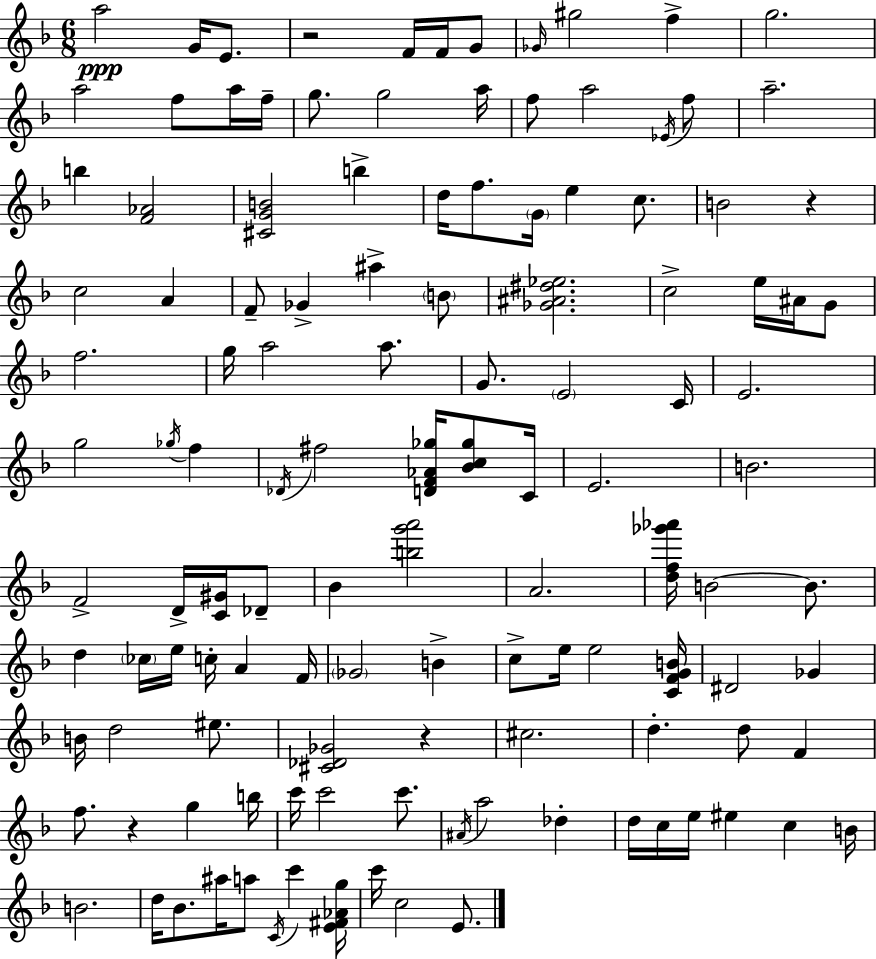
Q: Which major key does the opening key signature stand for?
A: F major